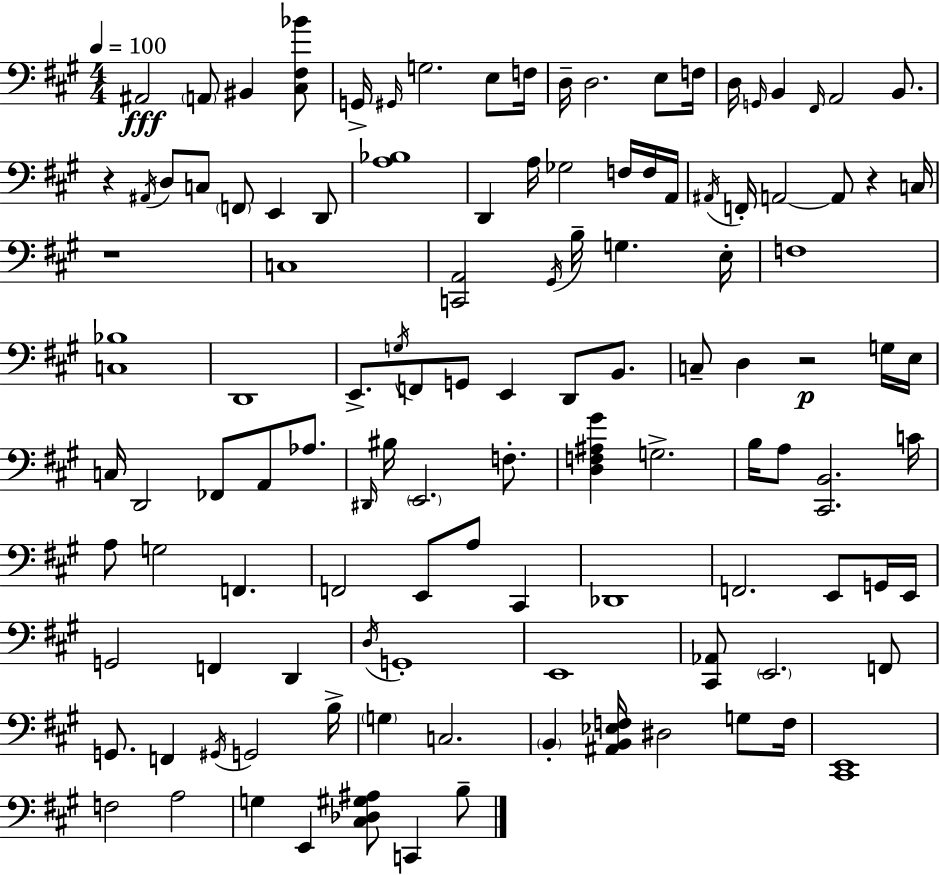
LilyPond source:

{
  \clef bass
  \numericTimeSignature
  \time 4/4
  \key a \major
  \tempo 4 = 100
  ais,2\fff \parenthesize a,8 bis,4 <cis fis bes'>8 | g,16-> \grace { gis,16 } g2. e8 f16 | d16-- d2. e8 f16 | d16 \grace { g,16 } b,4 \grace { fis,16 } a,2 b,8. | \break r4 \acciaccatura { ais,16 } d8 c8 \parenthesize f,8 e,4 d,8 | <a bes>1 | d,4 a16 ges2 f16 f16 a,16 | \acciaccatura { ais,16 } f,16-. a,2~ a,8 r4 c16 | \break r1 | c1 | <c, a,>2 \acciaccatura { gis,16 } b16-- g4. e16-. | f1 | \break <c bes>1 | d,1 | e,8.-> \acciaccatura { g16 } f,8 g,8 e,4 d,8 b,8. | c8-- d4 r2\p g16 e16 | \break c16 d,2 fes,8 a,8 aes8. | \grace { dis,16 } bis16 \parenthesize e,2. f8.-. | <d f ais gis'>4 g2.-> | b16 a8 <cis, b,>2. c'16 | \break a8 g2 f,4. | f,2 e,8 a8 cis,4 | des,1 | f,2. e,8 g,16 e,16 | \break g,2 f,4 d,4 | \acciaccatura { d16 } g,1-. | e,1 | <cis, aes,>8 \parenthesize e,2. f,8 | \break g,8. f,4 \acciaccatura { gis,16 } g,2 b16-> | \parenthesize g4 c2. | \parenthesize b,4-. <ais, b, ees f>16 dis2 g8 f16 | <cis, e,>1 | \break f2 a2 | g4 e,4 <cis des gis ais>8 c,4 b8-- | \bar "|."
}